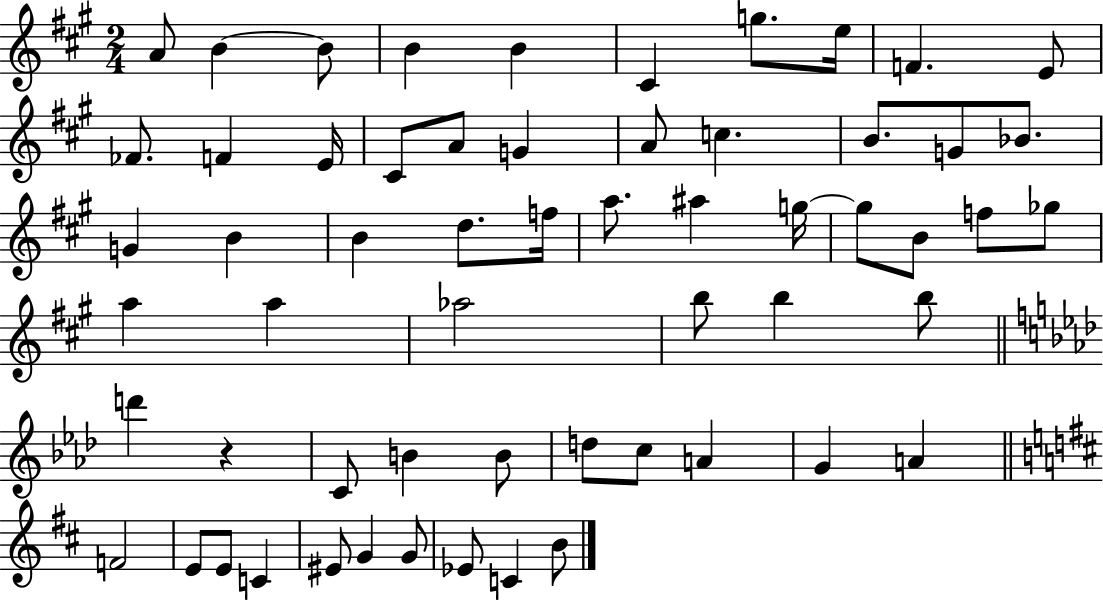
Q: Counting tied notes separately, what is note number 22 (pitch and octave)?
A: G4